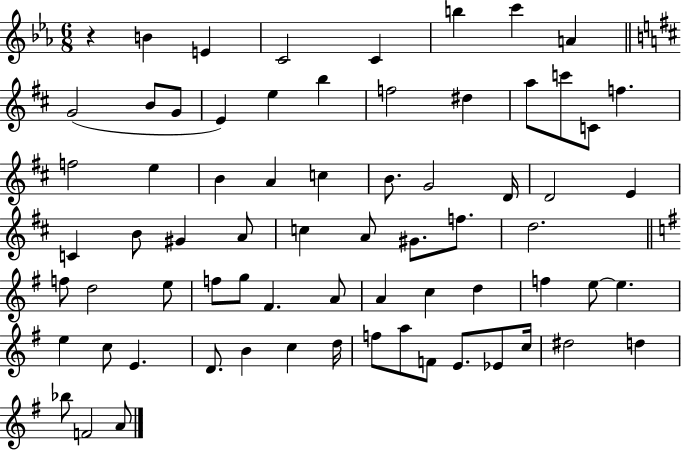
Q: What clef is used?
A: treble